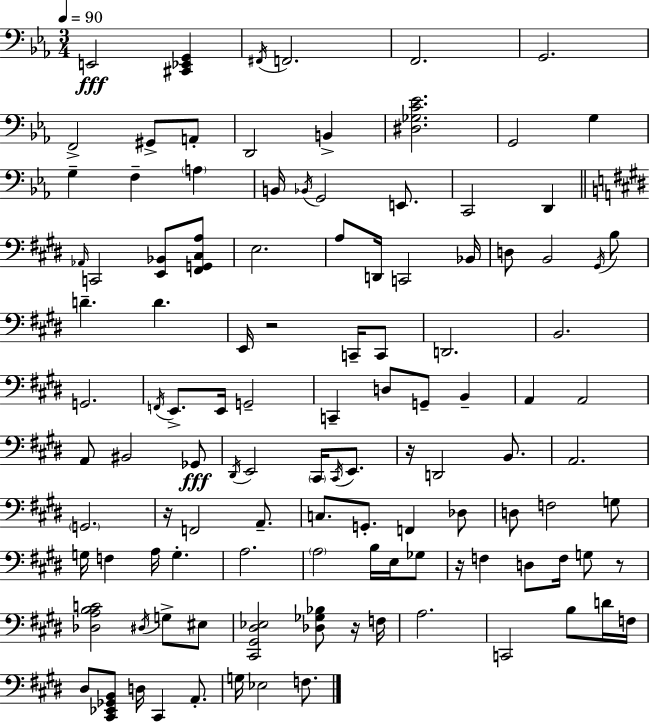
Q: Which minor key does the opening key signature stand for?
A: C minor